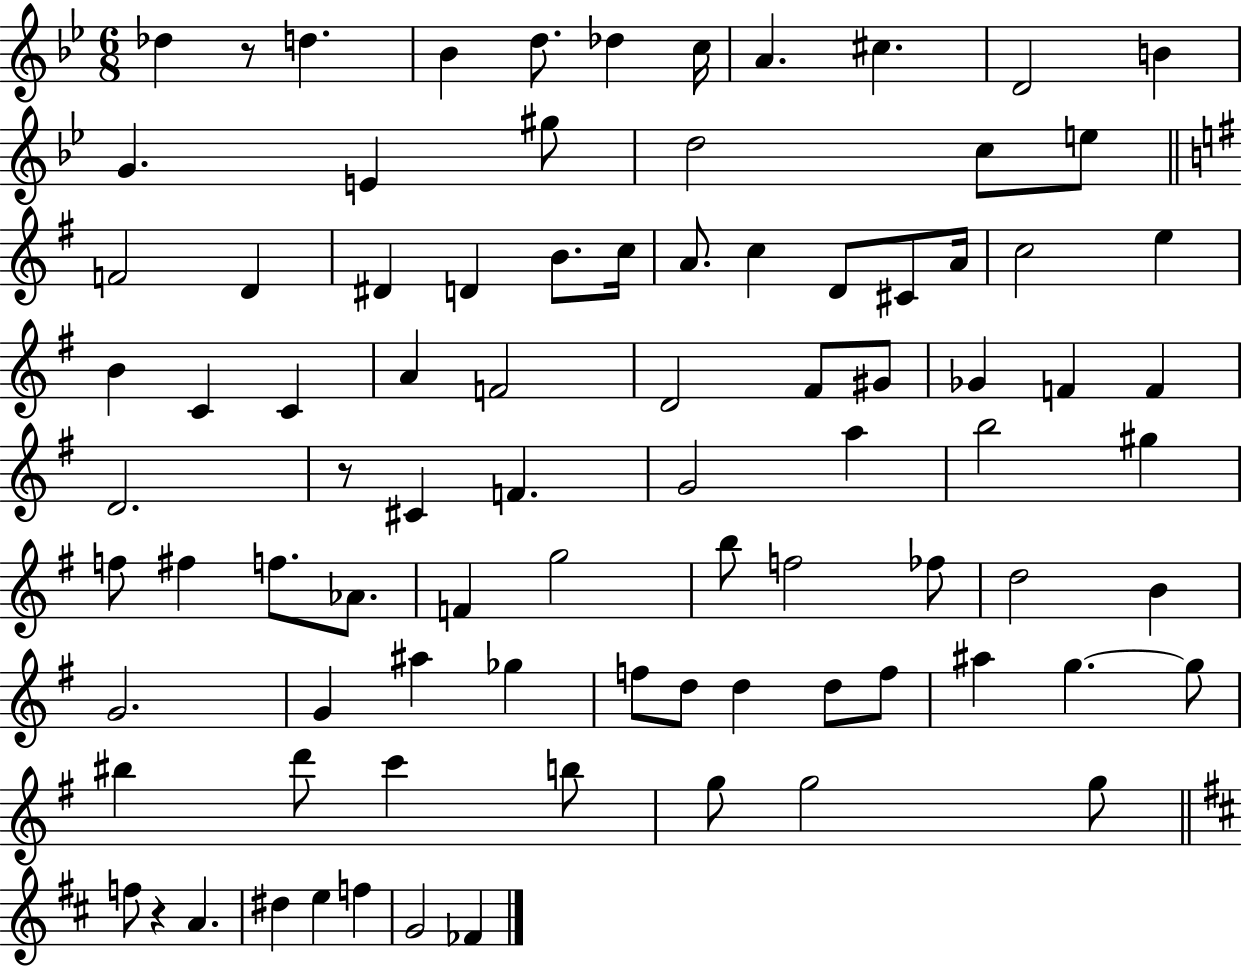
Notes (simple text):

Db5/q R/e D5/q. Bb4/q D5/e. Db5/q C5/s A4/q. C#5/q. D4/h B4/q G4/q. E4/q G#5/e D5/h C5/e E5/e F4/h D4/q D#4/q D4/q B4/e. C5/s A4/e. C5/q D4/e C#4/e A4/s C5/h E5/q B4/q C4/q C4/q A4/q F4/h D4/h F#4/e G#4/e Gb4/q F4/q F4/q D4/h. R/e C#4/q F4/q. G4/h A5/q B5/h G#5/q F5/e F#5/q F5/e. Ab4/e. F4/q G5/h B5/e F5/h Fb5/e D5/h B4/q G4/h. G4/q A#5/q Gb5/q F5/e D5/e D5/q D5/e F5/e A#5/q G5/q. G5/e B#5/q D6/e C6/q B5/e G5/e G5/h G5/e F5/e R/q A4/q. D#5/q E5/q F5/q G4/h Fb4/q